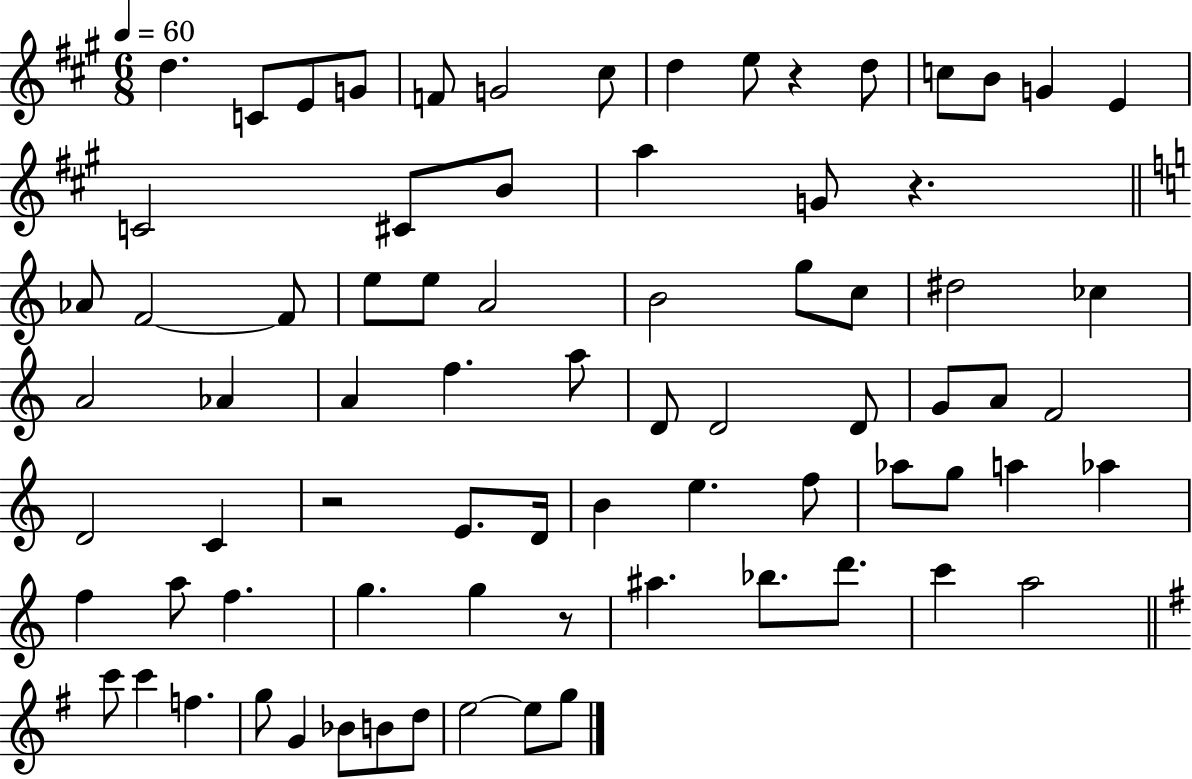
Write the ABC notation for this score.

X:1
T:
M:6/8
L:1/8
Q:1/4=60
K:A
d3 =C E =G | =F =G4 c | d2 e z2 d | =c B =G2 E2 |
=C4 ^C B | a2 =G z3 ||
K:C
_A F4- F | e e A4 | B4 g c | ^d4 _c2 |
A4 _A2 | A2 f3 a | D D4 D | G A F4 |
D4 C2 | z4 E3/2 D/2 | B2 e3 f | _a g =a2 _a2 |
f2 a f3 | g3 g2 z | ^a3 _b3/2 d'3/2 | c'2 a4 ||
K:G
c' c'2 =f3 | g G2 _B =B d | e4- e g |]